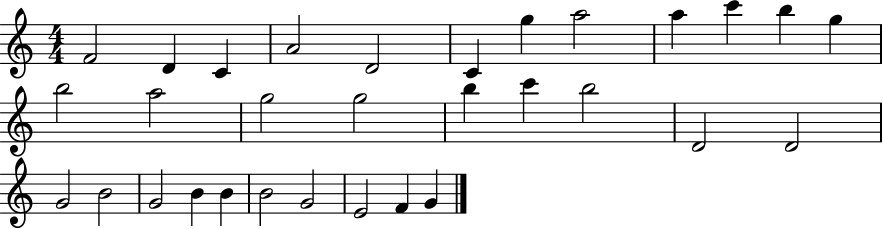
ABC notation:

X:1
T:
M:4/4
L:1/8
K:C
F4 D2 C2 | A4 D4 | C2 g2 a4 | a2 c'2 b2 g2 |
b4 a4 | g4 g4 | b2 c'2 b4 | D4 D4 |
G4 B4 | G4 B2 B2 | B4 G4 | E4 F2 G2 |]